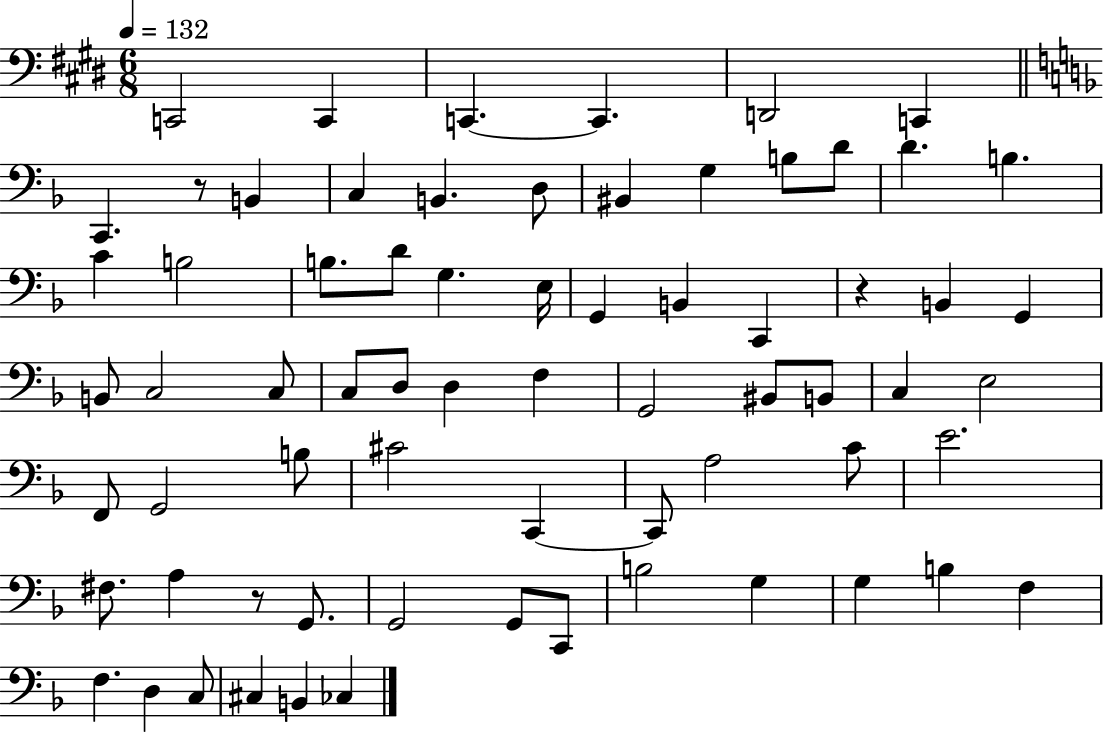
C2/h C2/q C2/q. C2/q. D2/h C2/q C2/q. R/e B2/q C3/q B2/q. D3/e B#2/q G3/q B3/e D4/e D4/q. B3/q. C4/q B3/h B3/e. D4/e G3/q. E3/s G2/q B2/q C2/q R/q B2/q G2/q B2/e C3/h C3/e C3/e D3/e D3/q F3/q G2/h B#2/e B2/e C3/q E3/h F2/e G2/h B3/e C#4/h C2/q C2/e A3/h C4/e E4/h. F#3/e. A3/q R/e G2/e. G2/h G2/e C2/e B3/h G3/q G3/q B3/q F3/q F3/q. D3/q C3/e C#3/q B2/q Cb3/q